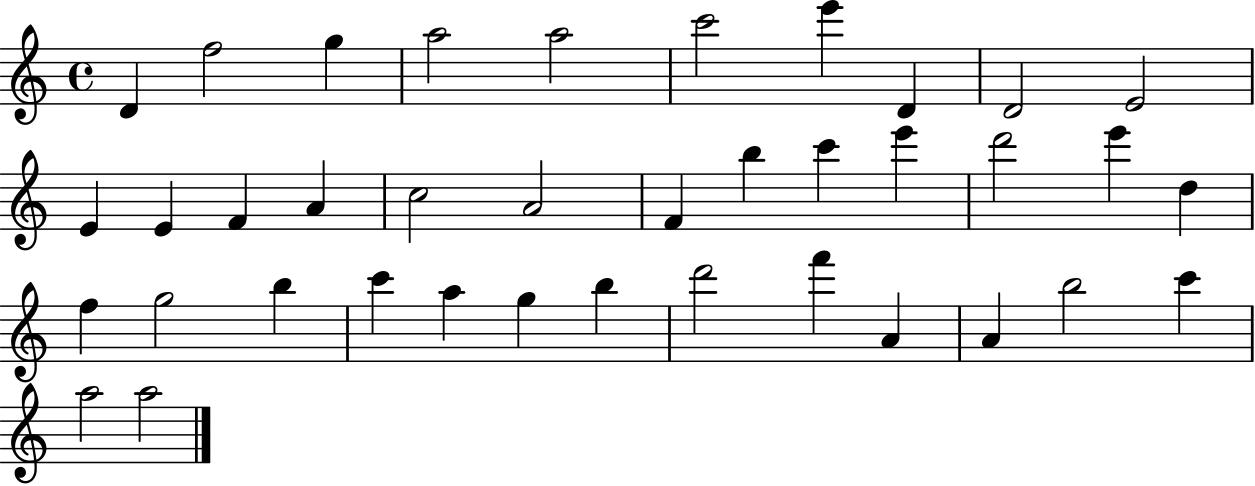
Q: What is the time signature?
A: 4/4